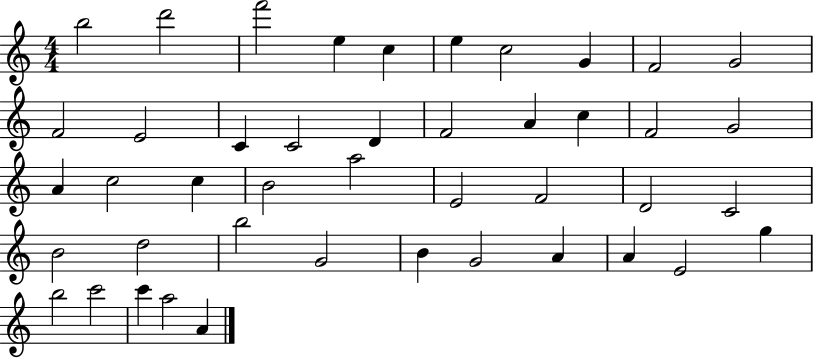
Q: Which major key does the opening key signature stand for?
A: C major